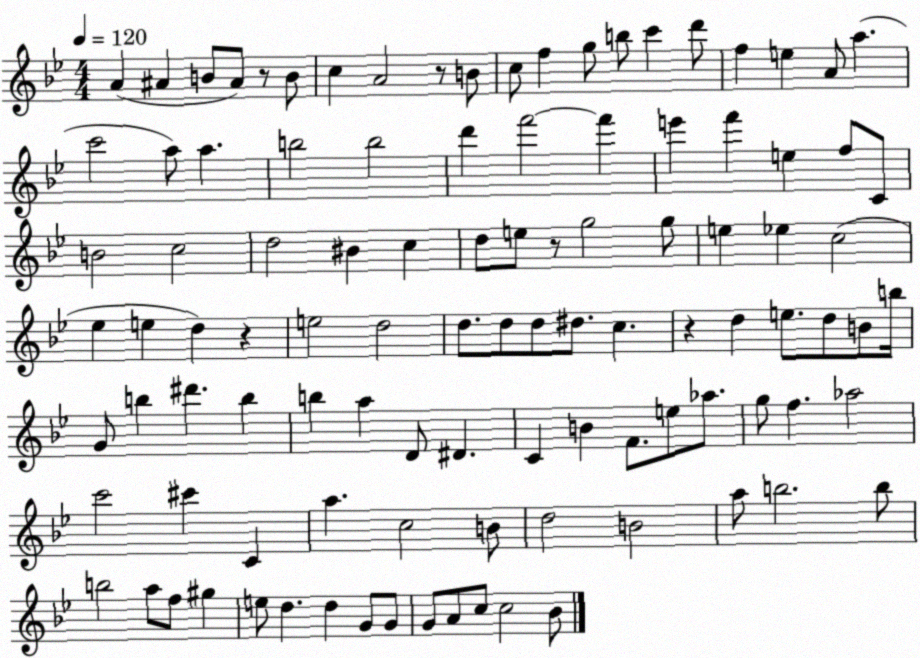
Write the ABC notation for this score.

X:1
T:
M:4/4
L:1/8
Q:1/4=120
K:Bb
(A2 ^A2 =B ^A) z =B | c2 A4 z =B | c f2 g =b c'2 d' | f2 =e2 A (a3 |
c'4 a) a3 | =b4 =b4 | d'2 f'4- f'2 | =e'2 f'2 =e2 f C |
=B4 c4 | d4 ^B2 c2 | d =e z g4 g | =e2 _e2 (c4 |
e2 =e2 d2) z2 | =e4 d4 | d3/2 d d ^d3/2 c3 | z2 d2 =e3/2 d =B =b/2 |
G =b2 ^d'3 =b2 | =b2 a2 D ^D3 | C2 =B2 F3/2 =e _a3/2 | g f3 _a4 |
c'4 ^c'2 =C2 | a3 c4 =B | d4 =B4 | a =b6 =b |
=b4 a f ^g2 | =e d3 d2 G G | G A c c4 B |]